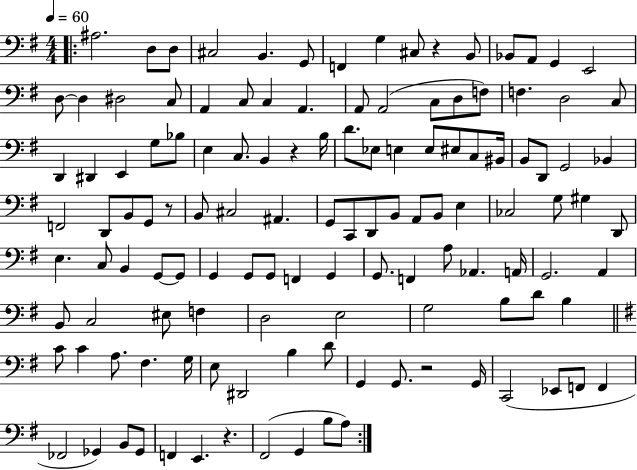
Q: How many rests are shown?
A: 5